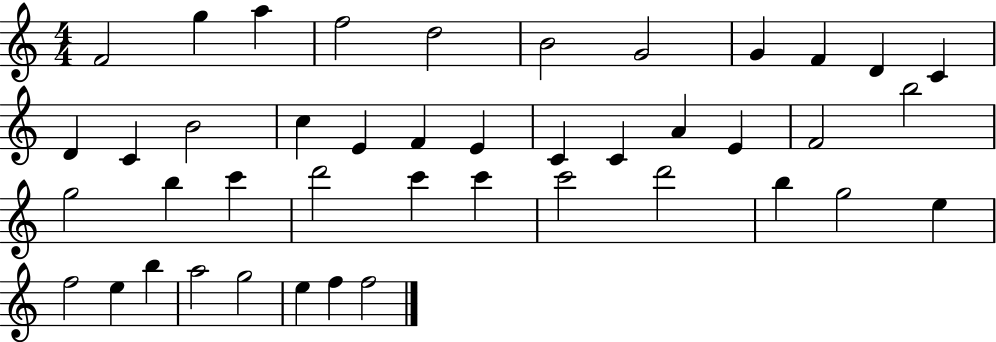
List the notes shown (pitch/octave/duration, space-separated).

F4/h G5/q A5/q F5/h D5/h B4/h G4/h G4/q F4/q D4/q C4/q D4/q C4/q B4/h C5/q E4/q F4/q E4/q C4/q C4/q A4/q E4/q F4/h B5/h G5/h B5/q C6/q D6/h C6/q C6/q C6/h D6/h B5/q G5/h E5/q F5/h E5/q B5/q A5/h G5/h E5/q F5/q F5/h